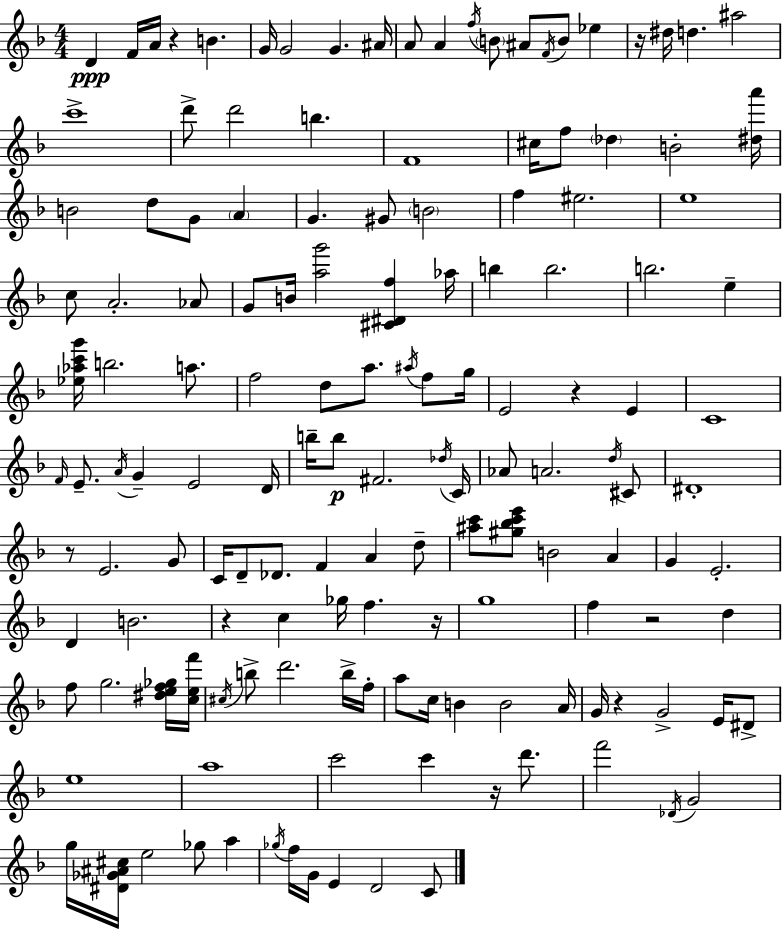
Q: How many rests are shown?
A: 9